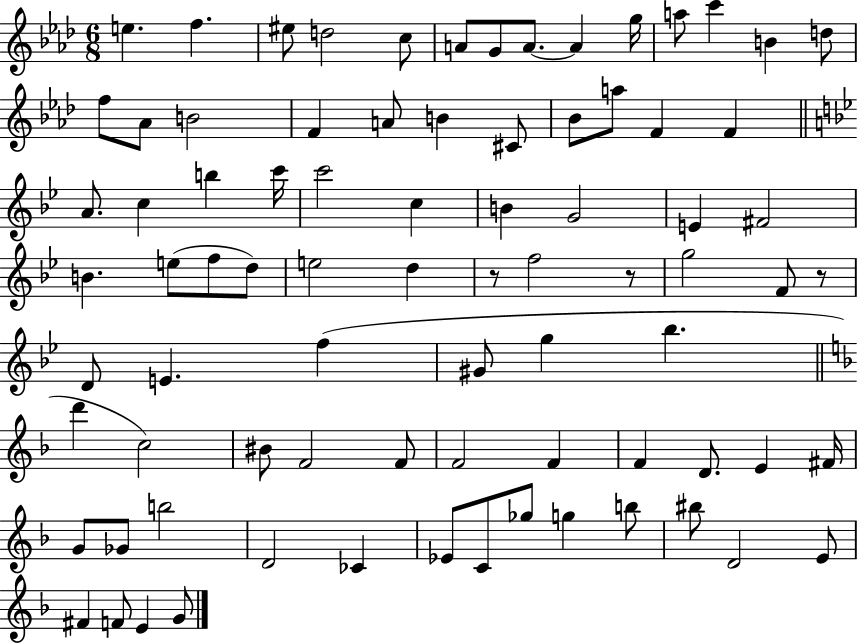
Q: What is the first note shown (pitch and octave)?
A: E5